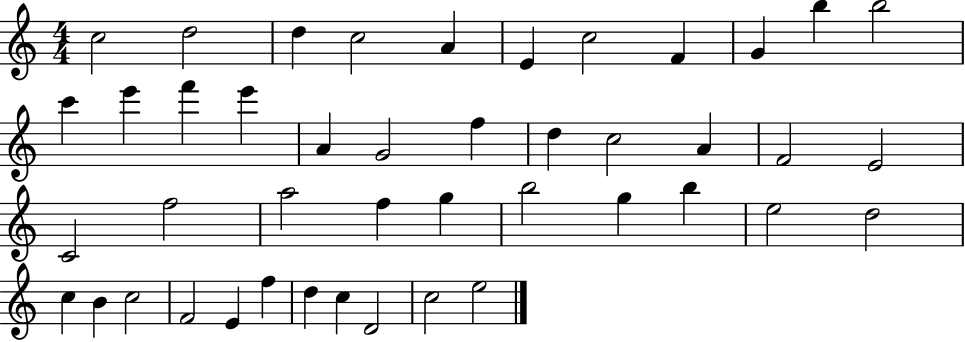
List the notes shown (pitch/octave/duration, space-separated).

C5/h D5/h D5/q C5/h A4/q E4/q C5/h F4/q G4/q B5/q B5/h C6/q E6/q F6/q E6/q A4/q G4/h F5/q D5/q C5/h A4/q F4/h E4/h C4/h F5/h A5/h F5/q G5/q B5/h G5/q B5/q E5/h D5/h C5/q B4/q C5/h F4/h E4/q F5/q D5/q C5/q D4/h C5/h E5/h